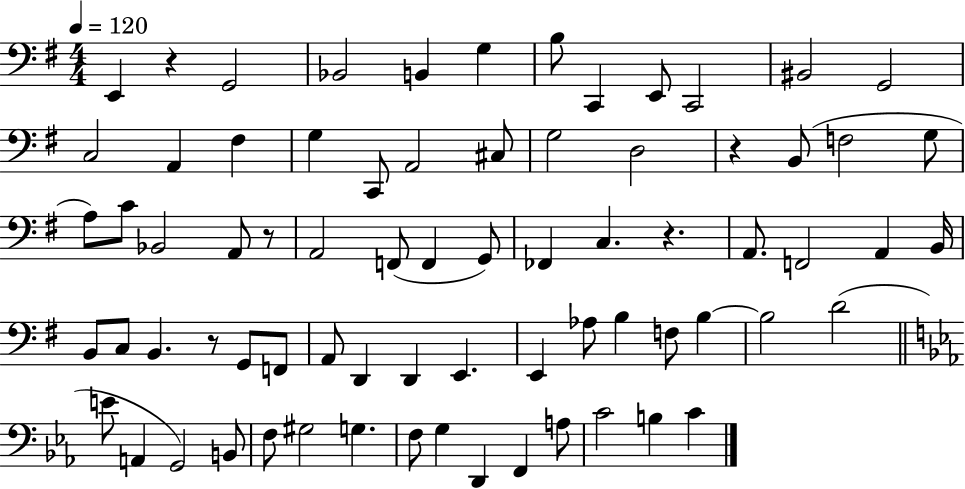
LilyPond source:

{
  \clef bass
  \numericTimeSignature
  \time 4/4
  \key g \major
  \tempo 4 = 120
  e,4 r4 g,2 | bes,2 b,4 g4 | b8 c,4 e,8 c,2 | bis,2 g,2 | \break c2 a,4 fis4 | g4 c,8 a,2 cis8 | g2 d2 | r4 b,8( f2 g8 | \break a8) c'8 bes,2 a,8 r8 | a,2 f,8( f,4 g,8) | fes,4 c4. r4. | a,8. f,2 a,4 b,16 | \break b,8 c8 b,4. r8 g,8 f,8 | a,8 d,4 d,4 e,4. | e,4 aes8 b4 f8 b4~ | b2 d'2( | \break \bar "||" \break \key ees \major e'8 a,4 g,2) b,8 | f8 gis2 g4. | f8 g4 d,4 f,4 a8 | c'2 b4 c'4 | \break \bar "|."
}